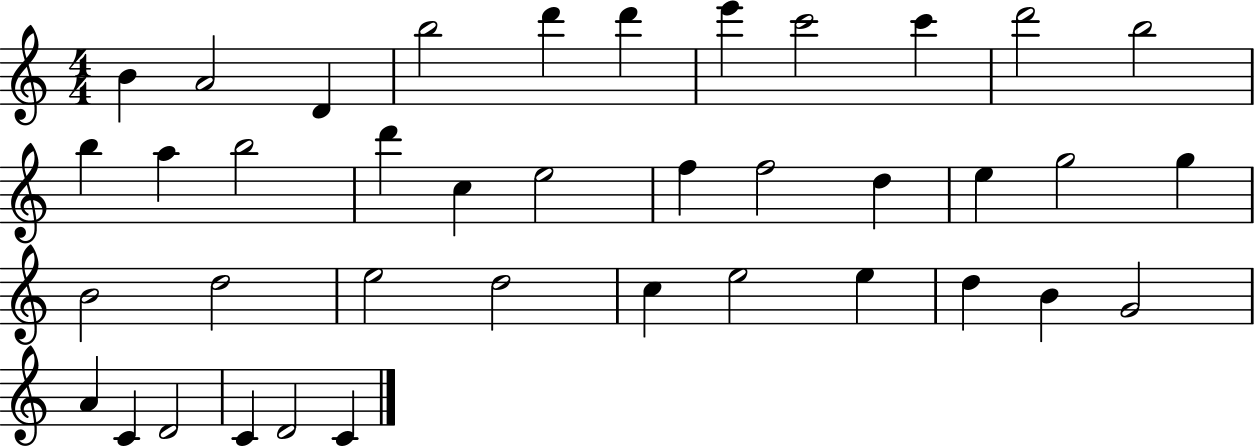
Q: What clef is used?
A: treble